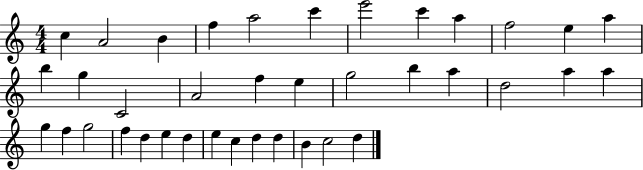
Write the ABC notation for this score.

X:1
T:
M:4/4
L:1/8
K:C
c2 A4 B2 | f2 a4 c'2 | e'4 c'2 a2 | f4 e2 a2 |
b2 g2 C4 | A4 f2 e2 | g4 b2 a2 | d4 a2 a2 |
g2 f2 g4 | f2 d2 e2 d2 | e2 c2 d2 d2 | B2 c4 d2 |]